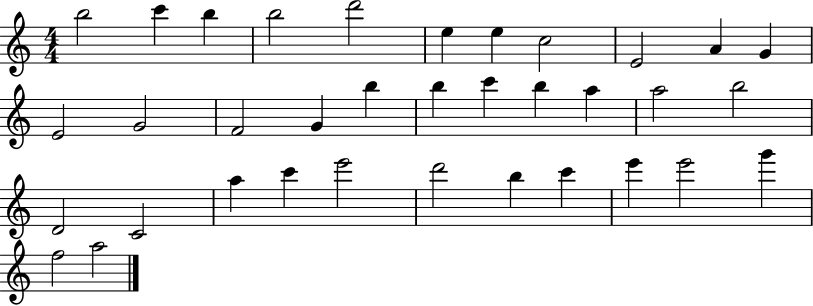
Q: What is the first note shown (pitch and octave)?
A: B5